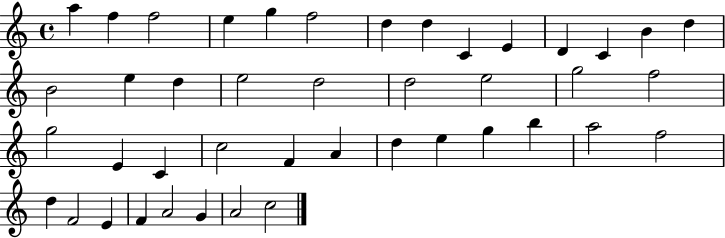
A5/q F5/q F5/h E5/q G5/q F5/h D5/q D5/q C4/q E4/q D4/q C4/q B4/q D5/q B4/h E5/q D5/q E5/h D5/h D5/h E5/h G5/h F5/h G5/h E4/q C4/q C5/h F4/q A4/q D5/q E5/q G5/q B5/q A5/h F5/h D5/q F4/h E4/q F4/q A4/h G4/q A4/h C5/h